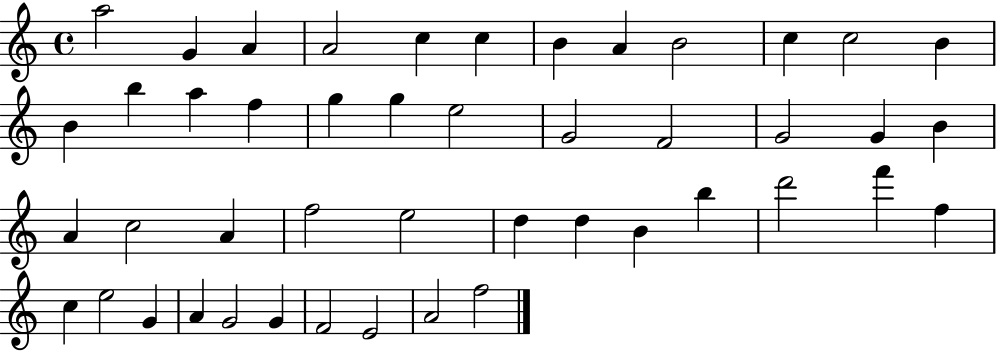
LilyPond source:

{
  \clef treble
  \time 4/4
  \defaultTimeSignature
  \key c \major
  a''2 g'4 a'4 | a'2 c''4 c''4 | b'4 a'4 b'2 | c''4 c''2 b'4 | \break b'4 b''4 a''4 f''4 | g''4 g''4 e''2 | g'2 f'2 | g'2 g'4 b'4 | \break a'4 c''2 a'4 | f''2 e''2 | d''4 d''4 b'4 b''4 | d'''2 f'''4 f''4 | \break c''4 e''2 g'4 | a'4 g'2 g'4 | f'2 e'2 | a'2 f''2 | \break \bar "|."
}